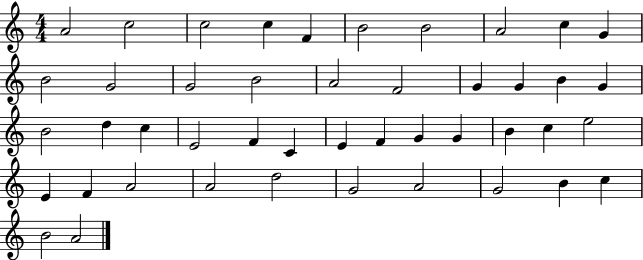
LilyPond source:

{
  \clef treble
  \numericTimeSignature
  \time 4/4
  \key c \major
  a'2 c''2 | c''2 c''4 f'4 | b'2 b'2 | a'2 c''4 g'4 | \break b'2 g'2 | g'2 b'2 | a'2 f'2 | g'4 g'4 b'4 g'4 | \break b'2 d''4 c''4 | e'2 f'4 c'4 | e'4 f'4 g'4 g'4 | b'4 c''4 e''2 | \break e'4 f'4 a'2 | a'2 d''2 | g'2 a'2 | g'2 b'4 c''4 | \break b'2 a'2 | \bar "|."
}